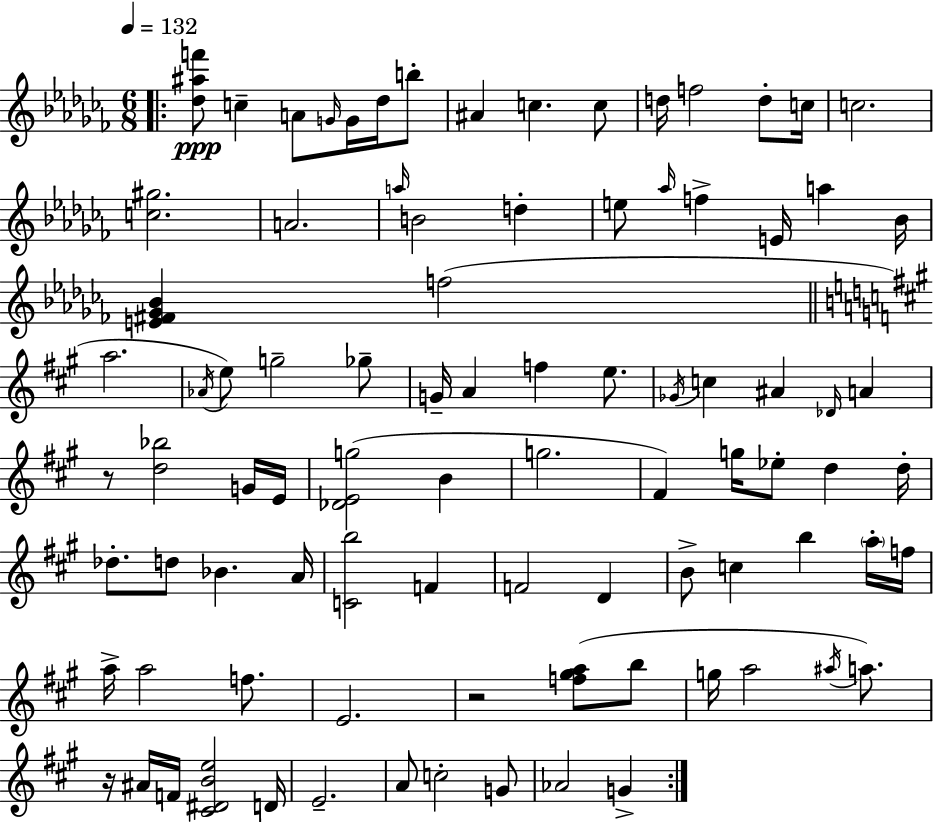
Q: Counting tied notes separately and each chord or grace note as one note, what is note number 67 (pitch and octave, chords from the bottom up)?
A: A5